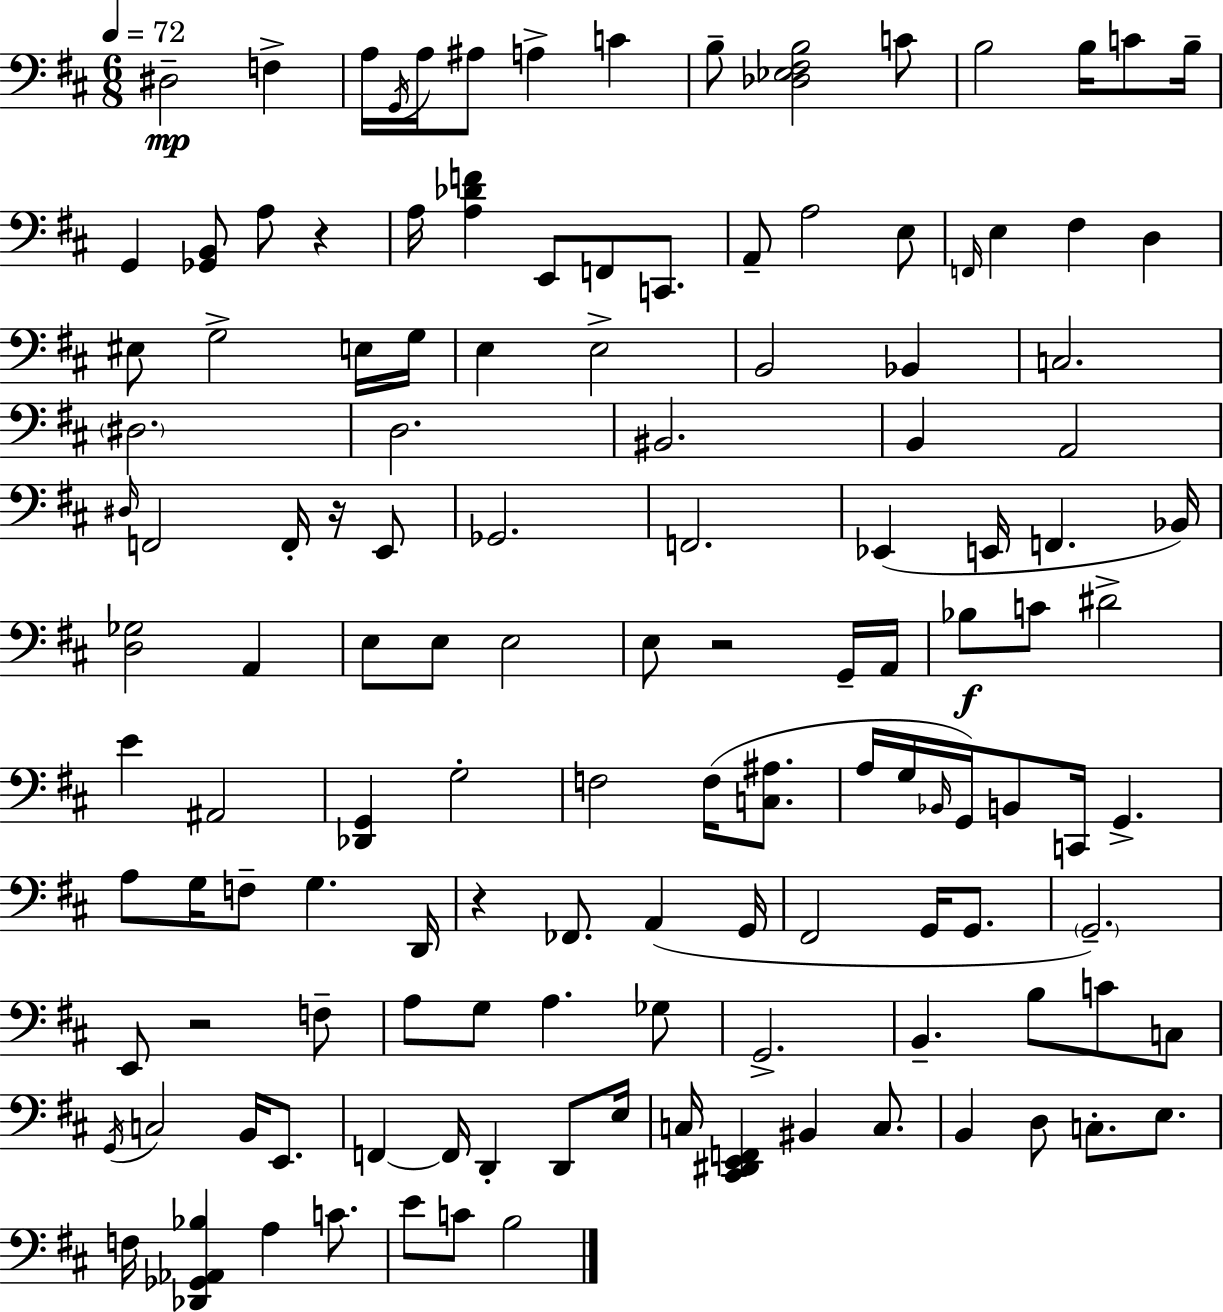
D#3/h F3/q A3/s {G2/s} A3/s A#3/e A3/q C4/q B3/e [Db3,Eb3,F#3,B3]/h C4/e B3/h B3/s C4/e B3/s G2/q [Gb2,B2]/e A3/e R/q A3/s [A3,Db4,F4]/q E2/e F2/e C2/e. A2/e A3/h E3/e {F2/s} E3/q F#3/q D3/q E#3/e G3/h E3/s G3/s E3/q E3/h B2/h Bb2/q C3/h. D#3/h. D3/h. B#2/h. B2/q A2/h {D#3/s} F2/h F2/s R/s E2/e Gb2/h. F2/h. Eb2/q E2/s F2/q. Bb2/s [D3,Gb3]/h A2/q E3/e E3/e E3/h E3/e R/h G2/s A2/s Bb3/e C4/e D#4/h E4/q A#2/h [Db2,G2]/q G3/h F3/h F3/s [C3,A#3]/e. A3/s G3/s {Bb2/s} G2/s B2/e C2/s G2/q. A3/e G3/s F3/e G3/q. D2/s R/q Fb2/e. A2/q G2/s F#2/h G2/s G2/e. G2/h. E2/e R/h F3/e A3/e G3/e A3/q. Gb3/e G2/h. B2/q. B3/e C4/e C3/e {G2/s} C3/h B2/s E2/e. F2/q F2/s D2/q D2/e E3/s C3/s [C#2,D#2,E2,F2]/q B#2/q C3/e. B2/q D3/e C3/e. E3/e. F3/s [Db2,Gb2,Ab2,Bb3]/q A3/q C4/e. E4/e C4/e B3/h